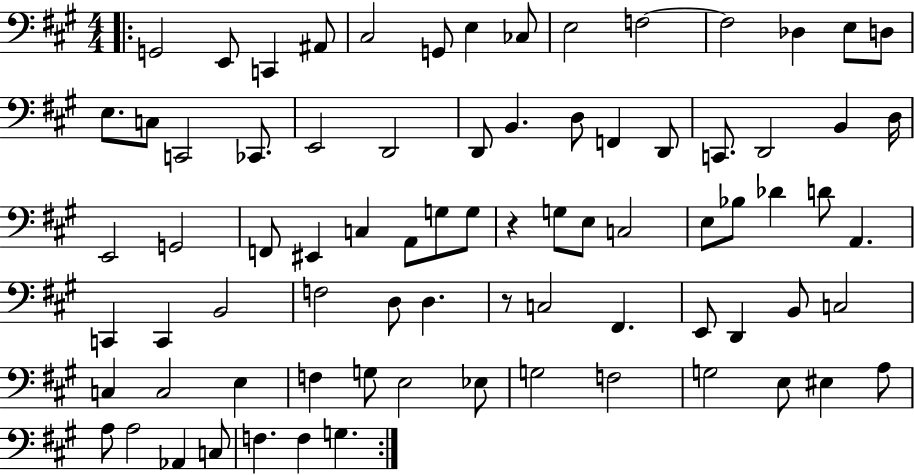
{
  \clef bass
  \numericTimeSignature
  \time 4/4
  \key a \major
  \repeat volta 2 { \bar ".|:" g,2 e,8 c,4 ais,8 | cis2 g,8 e4 ces8 | e2 f2~ | f2 des4 e8 d8 | \break e8. c8 c,2 ces,8. | e,2 d,2 | d,8 b,4. d8 f,4 d,8 | c,8. d,2 b,4 d16 | \break e,2 g,2 | f,8 eis,4 c4 a,8 g8 g8 | r4 g8 e8 c2 | e8 bes8 des'4 d'8 a,4. | \break c,4 c,4 b,2 | f2 d8 d4. | r8 c2 fis,4. | e,8 d,4 b,8 c2 | \break c4 c2 e4 | f4 g8 e2 ees8 | g2 f2 | g2 e8 eis4 a8 | \break a8 a2 aes,4 c8 | f4. f4 g4. | }
}